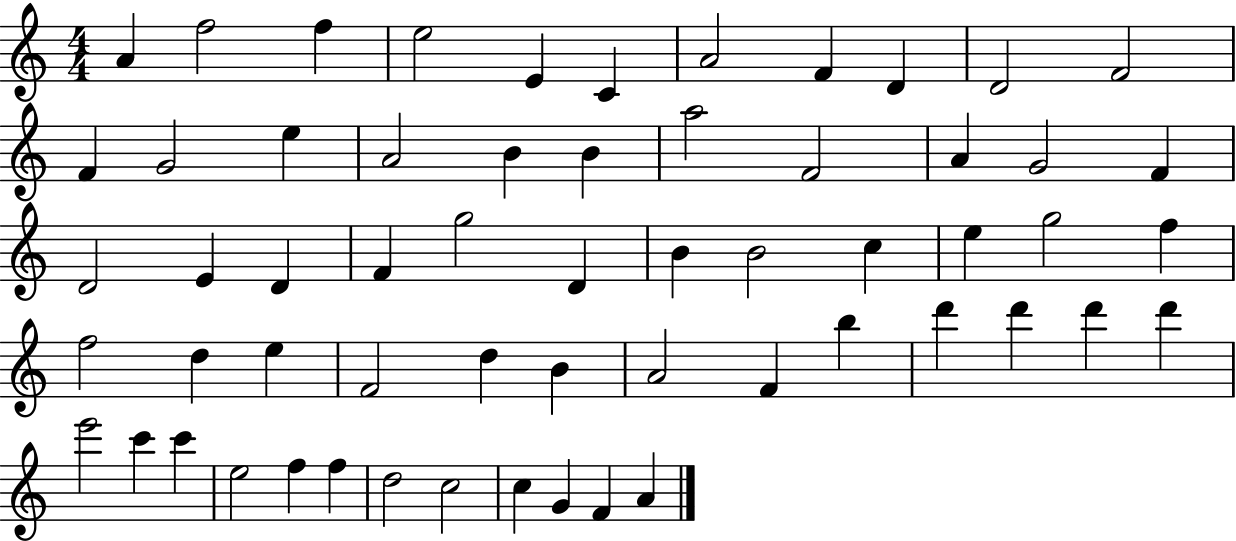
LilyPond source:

{
  \clef treble
  \numericTimeSignature
  \time 4/4
  \key c \major
  a'4 f''2 f''4 | e''2 e'4 c'4 | a'2 f'4 d'4 | d'2 f'2 | \break f'4 g'2 e''4 | a'2 b'4 b'4 | a''2 f'2 | a'4 g'2 f'4 | \break d'2 e'4 d'4 | f'4 g''2 d'4 | b'4 b'2 c''4 | e''4 g''2 f''4 | \break f''2 d''4 e''4 | f'2 d''4 b'4 | a'2 f'4 b''4 | d'''4 d'''4 d'''4 d'''4 | \break e'''2 c'''4 c'''4 | e''2 f''4 f''4 | d''2 c''2 | c''4 g'4 f'4 a'4 | \break \bar "|."
}